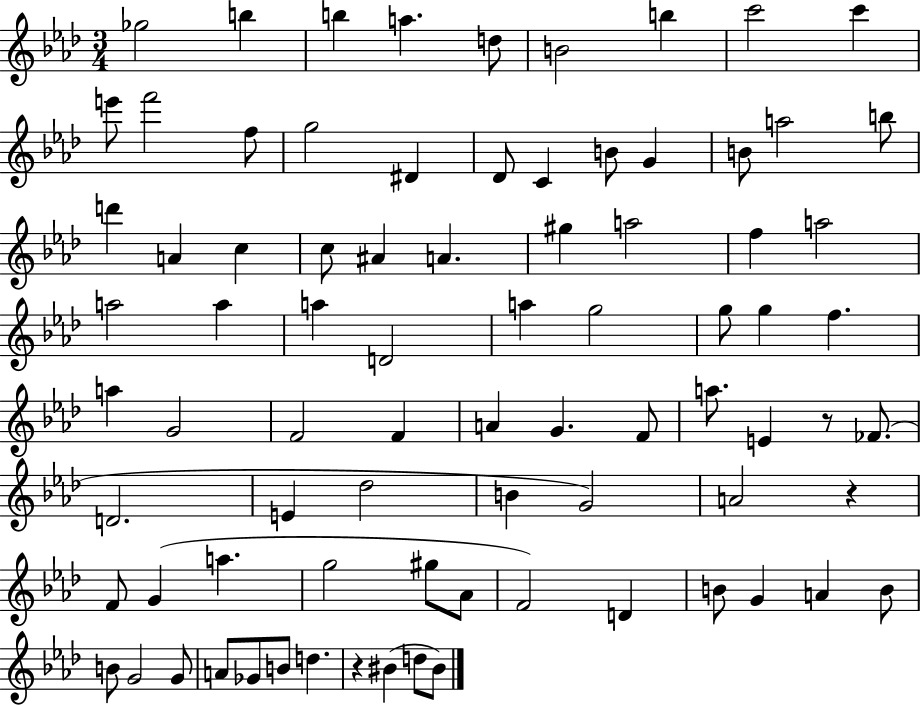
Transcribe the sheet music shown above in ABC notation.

X:1
T:
M:3/4
L:1/8
K:Ab
_g4 =b2 | =b2 =a3 =d | =B4 =b2 | c'4 c'2 |
=e' f'4 f | g4 ^D2 | D C2 =B G2 | =B =a4 =b |
=d'2 =A2 c2 | c ^A2 =A3 | ^g2 =a4 | f2 =a4 |
=a4 =a2 | =a2 =D4 | =a2 g4 | g g2 f3 |
=a2 G4 | F4 F2 | =A2 G3 F | =a3/2 =E2 z (_F3/2 |
=D6 | =E2 d4 | =B2 G4) | =A4 z2 |
F (G2 =a3 | g4 ^g A | F4) =D2 | =B G2 =A2 =B |
=B G4 G | =A _G =B =d3 | z2 (^B2 =d ^B) |]